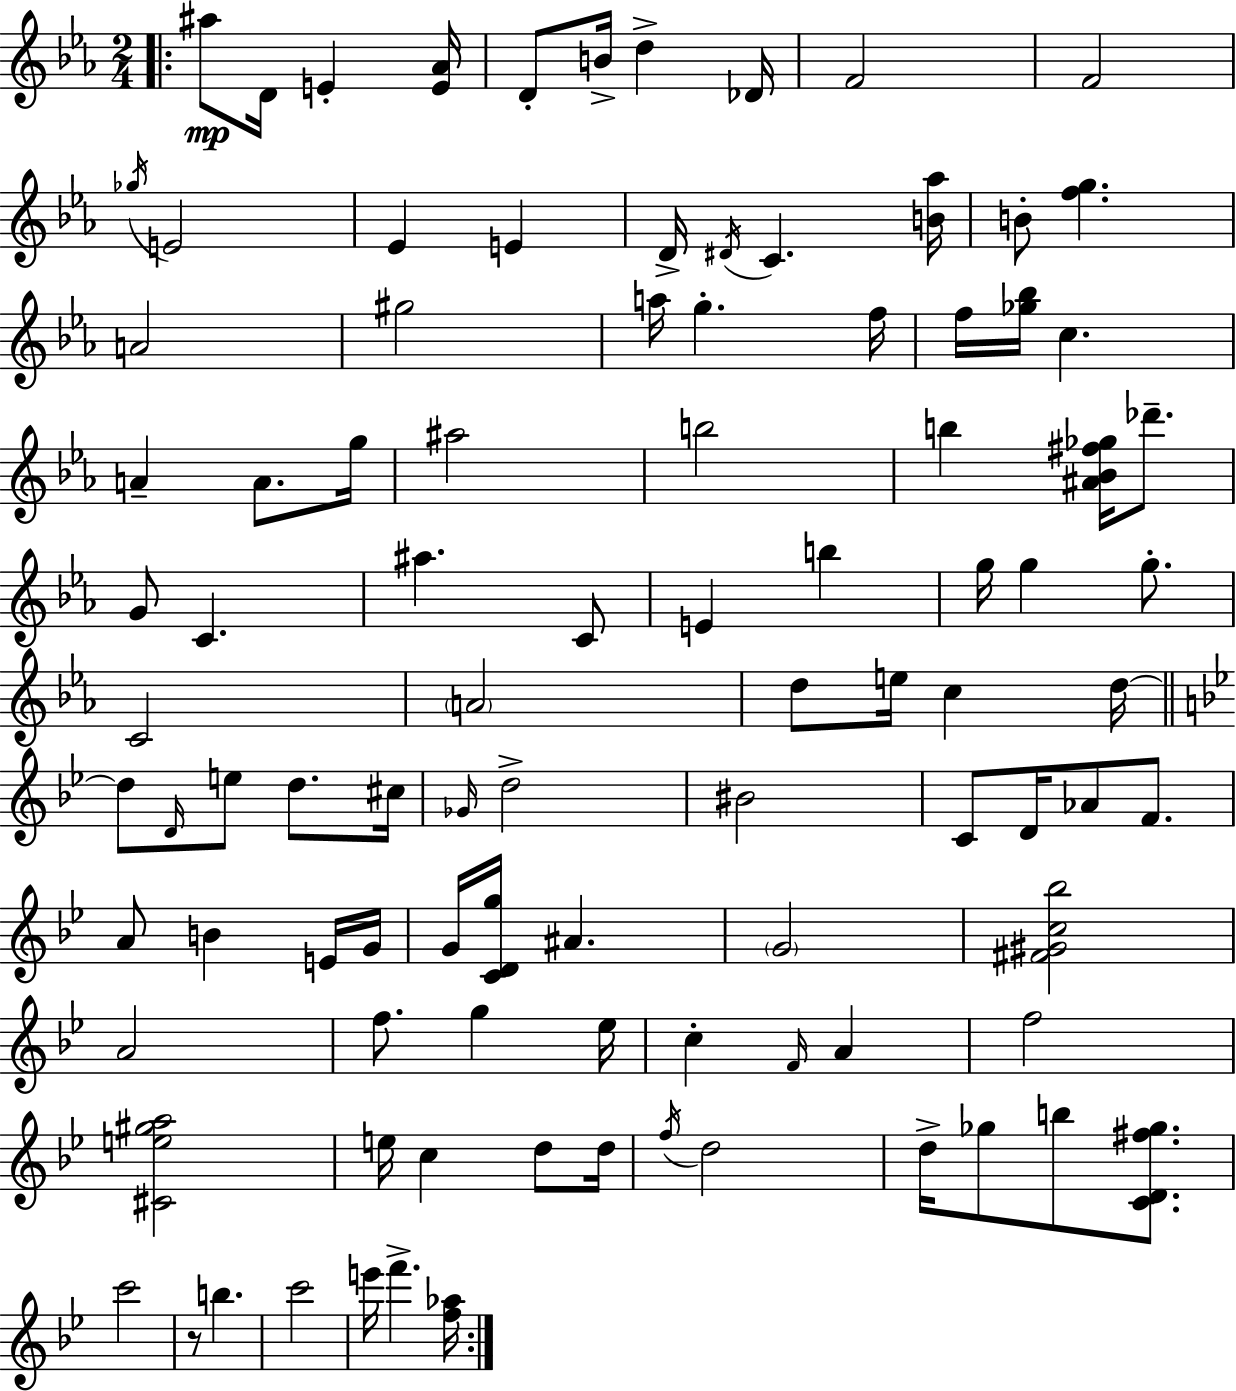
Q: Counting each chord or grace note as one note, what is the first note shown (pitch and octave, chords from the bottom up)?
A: A#5